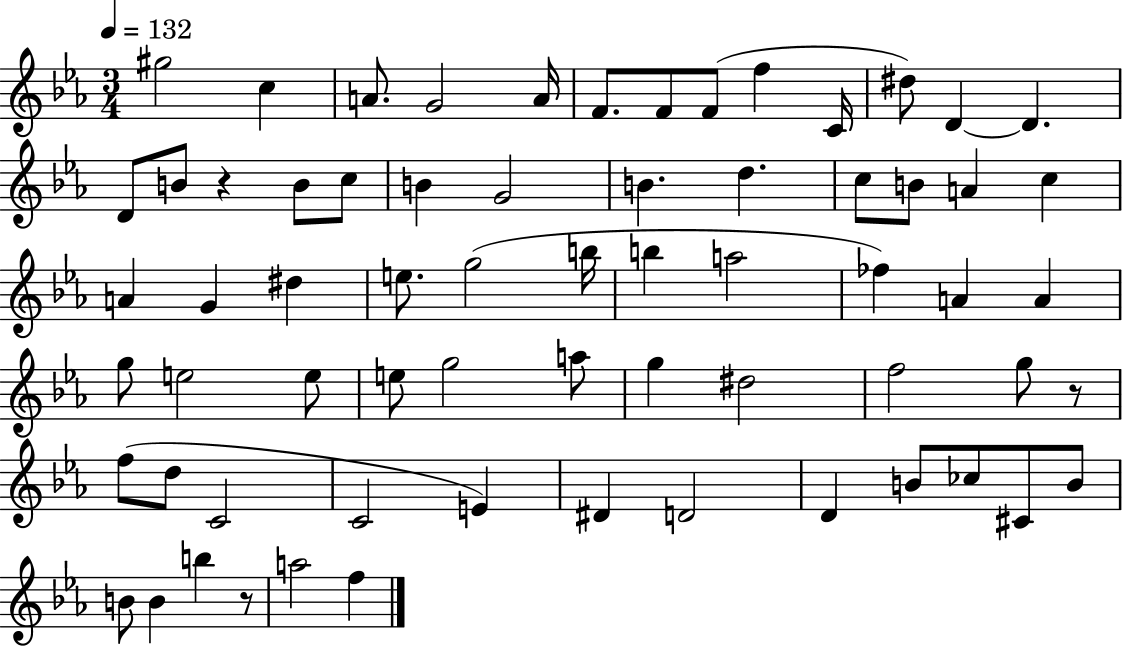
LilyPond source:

{
  \clef treble
  \numericTimeSignature
  \time 3/4
  \key ees \major
  \tempo 4 = 132
  gis''2 c''4 | a'8. g'2 a'16 | f'8. f'8 f'8( f''4 c'16 | dis''8) d'4~ d'4. | \break d'8 b'8 r4 b'8 c''8 | b'4 g'2 | b'4. d''4. | c''8 b'8 a'4 c''4 | \break a'4 g'4 dis''4 | e''8. g''2( b''16 | b''4 a''2 | fes''4) a'4 a'4 | \break g''8 e''2 e''8 | e''8 g''2 a''8 | g''4 dis''2 | f''2 g''8 r8 | \break f''8( d''8 c'2 | c'2 e'4) | dis'4 d'2 | d'4 b'8 ces''8 cis'8 b'8 | \break b'8 b'4 b''4 r8 | a''2 f''4 | \bar "|."
}